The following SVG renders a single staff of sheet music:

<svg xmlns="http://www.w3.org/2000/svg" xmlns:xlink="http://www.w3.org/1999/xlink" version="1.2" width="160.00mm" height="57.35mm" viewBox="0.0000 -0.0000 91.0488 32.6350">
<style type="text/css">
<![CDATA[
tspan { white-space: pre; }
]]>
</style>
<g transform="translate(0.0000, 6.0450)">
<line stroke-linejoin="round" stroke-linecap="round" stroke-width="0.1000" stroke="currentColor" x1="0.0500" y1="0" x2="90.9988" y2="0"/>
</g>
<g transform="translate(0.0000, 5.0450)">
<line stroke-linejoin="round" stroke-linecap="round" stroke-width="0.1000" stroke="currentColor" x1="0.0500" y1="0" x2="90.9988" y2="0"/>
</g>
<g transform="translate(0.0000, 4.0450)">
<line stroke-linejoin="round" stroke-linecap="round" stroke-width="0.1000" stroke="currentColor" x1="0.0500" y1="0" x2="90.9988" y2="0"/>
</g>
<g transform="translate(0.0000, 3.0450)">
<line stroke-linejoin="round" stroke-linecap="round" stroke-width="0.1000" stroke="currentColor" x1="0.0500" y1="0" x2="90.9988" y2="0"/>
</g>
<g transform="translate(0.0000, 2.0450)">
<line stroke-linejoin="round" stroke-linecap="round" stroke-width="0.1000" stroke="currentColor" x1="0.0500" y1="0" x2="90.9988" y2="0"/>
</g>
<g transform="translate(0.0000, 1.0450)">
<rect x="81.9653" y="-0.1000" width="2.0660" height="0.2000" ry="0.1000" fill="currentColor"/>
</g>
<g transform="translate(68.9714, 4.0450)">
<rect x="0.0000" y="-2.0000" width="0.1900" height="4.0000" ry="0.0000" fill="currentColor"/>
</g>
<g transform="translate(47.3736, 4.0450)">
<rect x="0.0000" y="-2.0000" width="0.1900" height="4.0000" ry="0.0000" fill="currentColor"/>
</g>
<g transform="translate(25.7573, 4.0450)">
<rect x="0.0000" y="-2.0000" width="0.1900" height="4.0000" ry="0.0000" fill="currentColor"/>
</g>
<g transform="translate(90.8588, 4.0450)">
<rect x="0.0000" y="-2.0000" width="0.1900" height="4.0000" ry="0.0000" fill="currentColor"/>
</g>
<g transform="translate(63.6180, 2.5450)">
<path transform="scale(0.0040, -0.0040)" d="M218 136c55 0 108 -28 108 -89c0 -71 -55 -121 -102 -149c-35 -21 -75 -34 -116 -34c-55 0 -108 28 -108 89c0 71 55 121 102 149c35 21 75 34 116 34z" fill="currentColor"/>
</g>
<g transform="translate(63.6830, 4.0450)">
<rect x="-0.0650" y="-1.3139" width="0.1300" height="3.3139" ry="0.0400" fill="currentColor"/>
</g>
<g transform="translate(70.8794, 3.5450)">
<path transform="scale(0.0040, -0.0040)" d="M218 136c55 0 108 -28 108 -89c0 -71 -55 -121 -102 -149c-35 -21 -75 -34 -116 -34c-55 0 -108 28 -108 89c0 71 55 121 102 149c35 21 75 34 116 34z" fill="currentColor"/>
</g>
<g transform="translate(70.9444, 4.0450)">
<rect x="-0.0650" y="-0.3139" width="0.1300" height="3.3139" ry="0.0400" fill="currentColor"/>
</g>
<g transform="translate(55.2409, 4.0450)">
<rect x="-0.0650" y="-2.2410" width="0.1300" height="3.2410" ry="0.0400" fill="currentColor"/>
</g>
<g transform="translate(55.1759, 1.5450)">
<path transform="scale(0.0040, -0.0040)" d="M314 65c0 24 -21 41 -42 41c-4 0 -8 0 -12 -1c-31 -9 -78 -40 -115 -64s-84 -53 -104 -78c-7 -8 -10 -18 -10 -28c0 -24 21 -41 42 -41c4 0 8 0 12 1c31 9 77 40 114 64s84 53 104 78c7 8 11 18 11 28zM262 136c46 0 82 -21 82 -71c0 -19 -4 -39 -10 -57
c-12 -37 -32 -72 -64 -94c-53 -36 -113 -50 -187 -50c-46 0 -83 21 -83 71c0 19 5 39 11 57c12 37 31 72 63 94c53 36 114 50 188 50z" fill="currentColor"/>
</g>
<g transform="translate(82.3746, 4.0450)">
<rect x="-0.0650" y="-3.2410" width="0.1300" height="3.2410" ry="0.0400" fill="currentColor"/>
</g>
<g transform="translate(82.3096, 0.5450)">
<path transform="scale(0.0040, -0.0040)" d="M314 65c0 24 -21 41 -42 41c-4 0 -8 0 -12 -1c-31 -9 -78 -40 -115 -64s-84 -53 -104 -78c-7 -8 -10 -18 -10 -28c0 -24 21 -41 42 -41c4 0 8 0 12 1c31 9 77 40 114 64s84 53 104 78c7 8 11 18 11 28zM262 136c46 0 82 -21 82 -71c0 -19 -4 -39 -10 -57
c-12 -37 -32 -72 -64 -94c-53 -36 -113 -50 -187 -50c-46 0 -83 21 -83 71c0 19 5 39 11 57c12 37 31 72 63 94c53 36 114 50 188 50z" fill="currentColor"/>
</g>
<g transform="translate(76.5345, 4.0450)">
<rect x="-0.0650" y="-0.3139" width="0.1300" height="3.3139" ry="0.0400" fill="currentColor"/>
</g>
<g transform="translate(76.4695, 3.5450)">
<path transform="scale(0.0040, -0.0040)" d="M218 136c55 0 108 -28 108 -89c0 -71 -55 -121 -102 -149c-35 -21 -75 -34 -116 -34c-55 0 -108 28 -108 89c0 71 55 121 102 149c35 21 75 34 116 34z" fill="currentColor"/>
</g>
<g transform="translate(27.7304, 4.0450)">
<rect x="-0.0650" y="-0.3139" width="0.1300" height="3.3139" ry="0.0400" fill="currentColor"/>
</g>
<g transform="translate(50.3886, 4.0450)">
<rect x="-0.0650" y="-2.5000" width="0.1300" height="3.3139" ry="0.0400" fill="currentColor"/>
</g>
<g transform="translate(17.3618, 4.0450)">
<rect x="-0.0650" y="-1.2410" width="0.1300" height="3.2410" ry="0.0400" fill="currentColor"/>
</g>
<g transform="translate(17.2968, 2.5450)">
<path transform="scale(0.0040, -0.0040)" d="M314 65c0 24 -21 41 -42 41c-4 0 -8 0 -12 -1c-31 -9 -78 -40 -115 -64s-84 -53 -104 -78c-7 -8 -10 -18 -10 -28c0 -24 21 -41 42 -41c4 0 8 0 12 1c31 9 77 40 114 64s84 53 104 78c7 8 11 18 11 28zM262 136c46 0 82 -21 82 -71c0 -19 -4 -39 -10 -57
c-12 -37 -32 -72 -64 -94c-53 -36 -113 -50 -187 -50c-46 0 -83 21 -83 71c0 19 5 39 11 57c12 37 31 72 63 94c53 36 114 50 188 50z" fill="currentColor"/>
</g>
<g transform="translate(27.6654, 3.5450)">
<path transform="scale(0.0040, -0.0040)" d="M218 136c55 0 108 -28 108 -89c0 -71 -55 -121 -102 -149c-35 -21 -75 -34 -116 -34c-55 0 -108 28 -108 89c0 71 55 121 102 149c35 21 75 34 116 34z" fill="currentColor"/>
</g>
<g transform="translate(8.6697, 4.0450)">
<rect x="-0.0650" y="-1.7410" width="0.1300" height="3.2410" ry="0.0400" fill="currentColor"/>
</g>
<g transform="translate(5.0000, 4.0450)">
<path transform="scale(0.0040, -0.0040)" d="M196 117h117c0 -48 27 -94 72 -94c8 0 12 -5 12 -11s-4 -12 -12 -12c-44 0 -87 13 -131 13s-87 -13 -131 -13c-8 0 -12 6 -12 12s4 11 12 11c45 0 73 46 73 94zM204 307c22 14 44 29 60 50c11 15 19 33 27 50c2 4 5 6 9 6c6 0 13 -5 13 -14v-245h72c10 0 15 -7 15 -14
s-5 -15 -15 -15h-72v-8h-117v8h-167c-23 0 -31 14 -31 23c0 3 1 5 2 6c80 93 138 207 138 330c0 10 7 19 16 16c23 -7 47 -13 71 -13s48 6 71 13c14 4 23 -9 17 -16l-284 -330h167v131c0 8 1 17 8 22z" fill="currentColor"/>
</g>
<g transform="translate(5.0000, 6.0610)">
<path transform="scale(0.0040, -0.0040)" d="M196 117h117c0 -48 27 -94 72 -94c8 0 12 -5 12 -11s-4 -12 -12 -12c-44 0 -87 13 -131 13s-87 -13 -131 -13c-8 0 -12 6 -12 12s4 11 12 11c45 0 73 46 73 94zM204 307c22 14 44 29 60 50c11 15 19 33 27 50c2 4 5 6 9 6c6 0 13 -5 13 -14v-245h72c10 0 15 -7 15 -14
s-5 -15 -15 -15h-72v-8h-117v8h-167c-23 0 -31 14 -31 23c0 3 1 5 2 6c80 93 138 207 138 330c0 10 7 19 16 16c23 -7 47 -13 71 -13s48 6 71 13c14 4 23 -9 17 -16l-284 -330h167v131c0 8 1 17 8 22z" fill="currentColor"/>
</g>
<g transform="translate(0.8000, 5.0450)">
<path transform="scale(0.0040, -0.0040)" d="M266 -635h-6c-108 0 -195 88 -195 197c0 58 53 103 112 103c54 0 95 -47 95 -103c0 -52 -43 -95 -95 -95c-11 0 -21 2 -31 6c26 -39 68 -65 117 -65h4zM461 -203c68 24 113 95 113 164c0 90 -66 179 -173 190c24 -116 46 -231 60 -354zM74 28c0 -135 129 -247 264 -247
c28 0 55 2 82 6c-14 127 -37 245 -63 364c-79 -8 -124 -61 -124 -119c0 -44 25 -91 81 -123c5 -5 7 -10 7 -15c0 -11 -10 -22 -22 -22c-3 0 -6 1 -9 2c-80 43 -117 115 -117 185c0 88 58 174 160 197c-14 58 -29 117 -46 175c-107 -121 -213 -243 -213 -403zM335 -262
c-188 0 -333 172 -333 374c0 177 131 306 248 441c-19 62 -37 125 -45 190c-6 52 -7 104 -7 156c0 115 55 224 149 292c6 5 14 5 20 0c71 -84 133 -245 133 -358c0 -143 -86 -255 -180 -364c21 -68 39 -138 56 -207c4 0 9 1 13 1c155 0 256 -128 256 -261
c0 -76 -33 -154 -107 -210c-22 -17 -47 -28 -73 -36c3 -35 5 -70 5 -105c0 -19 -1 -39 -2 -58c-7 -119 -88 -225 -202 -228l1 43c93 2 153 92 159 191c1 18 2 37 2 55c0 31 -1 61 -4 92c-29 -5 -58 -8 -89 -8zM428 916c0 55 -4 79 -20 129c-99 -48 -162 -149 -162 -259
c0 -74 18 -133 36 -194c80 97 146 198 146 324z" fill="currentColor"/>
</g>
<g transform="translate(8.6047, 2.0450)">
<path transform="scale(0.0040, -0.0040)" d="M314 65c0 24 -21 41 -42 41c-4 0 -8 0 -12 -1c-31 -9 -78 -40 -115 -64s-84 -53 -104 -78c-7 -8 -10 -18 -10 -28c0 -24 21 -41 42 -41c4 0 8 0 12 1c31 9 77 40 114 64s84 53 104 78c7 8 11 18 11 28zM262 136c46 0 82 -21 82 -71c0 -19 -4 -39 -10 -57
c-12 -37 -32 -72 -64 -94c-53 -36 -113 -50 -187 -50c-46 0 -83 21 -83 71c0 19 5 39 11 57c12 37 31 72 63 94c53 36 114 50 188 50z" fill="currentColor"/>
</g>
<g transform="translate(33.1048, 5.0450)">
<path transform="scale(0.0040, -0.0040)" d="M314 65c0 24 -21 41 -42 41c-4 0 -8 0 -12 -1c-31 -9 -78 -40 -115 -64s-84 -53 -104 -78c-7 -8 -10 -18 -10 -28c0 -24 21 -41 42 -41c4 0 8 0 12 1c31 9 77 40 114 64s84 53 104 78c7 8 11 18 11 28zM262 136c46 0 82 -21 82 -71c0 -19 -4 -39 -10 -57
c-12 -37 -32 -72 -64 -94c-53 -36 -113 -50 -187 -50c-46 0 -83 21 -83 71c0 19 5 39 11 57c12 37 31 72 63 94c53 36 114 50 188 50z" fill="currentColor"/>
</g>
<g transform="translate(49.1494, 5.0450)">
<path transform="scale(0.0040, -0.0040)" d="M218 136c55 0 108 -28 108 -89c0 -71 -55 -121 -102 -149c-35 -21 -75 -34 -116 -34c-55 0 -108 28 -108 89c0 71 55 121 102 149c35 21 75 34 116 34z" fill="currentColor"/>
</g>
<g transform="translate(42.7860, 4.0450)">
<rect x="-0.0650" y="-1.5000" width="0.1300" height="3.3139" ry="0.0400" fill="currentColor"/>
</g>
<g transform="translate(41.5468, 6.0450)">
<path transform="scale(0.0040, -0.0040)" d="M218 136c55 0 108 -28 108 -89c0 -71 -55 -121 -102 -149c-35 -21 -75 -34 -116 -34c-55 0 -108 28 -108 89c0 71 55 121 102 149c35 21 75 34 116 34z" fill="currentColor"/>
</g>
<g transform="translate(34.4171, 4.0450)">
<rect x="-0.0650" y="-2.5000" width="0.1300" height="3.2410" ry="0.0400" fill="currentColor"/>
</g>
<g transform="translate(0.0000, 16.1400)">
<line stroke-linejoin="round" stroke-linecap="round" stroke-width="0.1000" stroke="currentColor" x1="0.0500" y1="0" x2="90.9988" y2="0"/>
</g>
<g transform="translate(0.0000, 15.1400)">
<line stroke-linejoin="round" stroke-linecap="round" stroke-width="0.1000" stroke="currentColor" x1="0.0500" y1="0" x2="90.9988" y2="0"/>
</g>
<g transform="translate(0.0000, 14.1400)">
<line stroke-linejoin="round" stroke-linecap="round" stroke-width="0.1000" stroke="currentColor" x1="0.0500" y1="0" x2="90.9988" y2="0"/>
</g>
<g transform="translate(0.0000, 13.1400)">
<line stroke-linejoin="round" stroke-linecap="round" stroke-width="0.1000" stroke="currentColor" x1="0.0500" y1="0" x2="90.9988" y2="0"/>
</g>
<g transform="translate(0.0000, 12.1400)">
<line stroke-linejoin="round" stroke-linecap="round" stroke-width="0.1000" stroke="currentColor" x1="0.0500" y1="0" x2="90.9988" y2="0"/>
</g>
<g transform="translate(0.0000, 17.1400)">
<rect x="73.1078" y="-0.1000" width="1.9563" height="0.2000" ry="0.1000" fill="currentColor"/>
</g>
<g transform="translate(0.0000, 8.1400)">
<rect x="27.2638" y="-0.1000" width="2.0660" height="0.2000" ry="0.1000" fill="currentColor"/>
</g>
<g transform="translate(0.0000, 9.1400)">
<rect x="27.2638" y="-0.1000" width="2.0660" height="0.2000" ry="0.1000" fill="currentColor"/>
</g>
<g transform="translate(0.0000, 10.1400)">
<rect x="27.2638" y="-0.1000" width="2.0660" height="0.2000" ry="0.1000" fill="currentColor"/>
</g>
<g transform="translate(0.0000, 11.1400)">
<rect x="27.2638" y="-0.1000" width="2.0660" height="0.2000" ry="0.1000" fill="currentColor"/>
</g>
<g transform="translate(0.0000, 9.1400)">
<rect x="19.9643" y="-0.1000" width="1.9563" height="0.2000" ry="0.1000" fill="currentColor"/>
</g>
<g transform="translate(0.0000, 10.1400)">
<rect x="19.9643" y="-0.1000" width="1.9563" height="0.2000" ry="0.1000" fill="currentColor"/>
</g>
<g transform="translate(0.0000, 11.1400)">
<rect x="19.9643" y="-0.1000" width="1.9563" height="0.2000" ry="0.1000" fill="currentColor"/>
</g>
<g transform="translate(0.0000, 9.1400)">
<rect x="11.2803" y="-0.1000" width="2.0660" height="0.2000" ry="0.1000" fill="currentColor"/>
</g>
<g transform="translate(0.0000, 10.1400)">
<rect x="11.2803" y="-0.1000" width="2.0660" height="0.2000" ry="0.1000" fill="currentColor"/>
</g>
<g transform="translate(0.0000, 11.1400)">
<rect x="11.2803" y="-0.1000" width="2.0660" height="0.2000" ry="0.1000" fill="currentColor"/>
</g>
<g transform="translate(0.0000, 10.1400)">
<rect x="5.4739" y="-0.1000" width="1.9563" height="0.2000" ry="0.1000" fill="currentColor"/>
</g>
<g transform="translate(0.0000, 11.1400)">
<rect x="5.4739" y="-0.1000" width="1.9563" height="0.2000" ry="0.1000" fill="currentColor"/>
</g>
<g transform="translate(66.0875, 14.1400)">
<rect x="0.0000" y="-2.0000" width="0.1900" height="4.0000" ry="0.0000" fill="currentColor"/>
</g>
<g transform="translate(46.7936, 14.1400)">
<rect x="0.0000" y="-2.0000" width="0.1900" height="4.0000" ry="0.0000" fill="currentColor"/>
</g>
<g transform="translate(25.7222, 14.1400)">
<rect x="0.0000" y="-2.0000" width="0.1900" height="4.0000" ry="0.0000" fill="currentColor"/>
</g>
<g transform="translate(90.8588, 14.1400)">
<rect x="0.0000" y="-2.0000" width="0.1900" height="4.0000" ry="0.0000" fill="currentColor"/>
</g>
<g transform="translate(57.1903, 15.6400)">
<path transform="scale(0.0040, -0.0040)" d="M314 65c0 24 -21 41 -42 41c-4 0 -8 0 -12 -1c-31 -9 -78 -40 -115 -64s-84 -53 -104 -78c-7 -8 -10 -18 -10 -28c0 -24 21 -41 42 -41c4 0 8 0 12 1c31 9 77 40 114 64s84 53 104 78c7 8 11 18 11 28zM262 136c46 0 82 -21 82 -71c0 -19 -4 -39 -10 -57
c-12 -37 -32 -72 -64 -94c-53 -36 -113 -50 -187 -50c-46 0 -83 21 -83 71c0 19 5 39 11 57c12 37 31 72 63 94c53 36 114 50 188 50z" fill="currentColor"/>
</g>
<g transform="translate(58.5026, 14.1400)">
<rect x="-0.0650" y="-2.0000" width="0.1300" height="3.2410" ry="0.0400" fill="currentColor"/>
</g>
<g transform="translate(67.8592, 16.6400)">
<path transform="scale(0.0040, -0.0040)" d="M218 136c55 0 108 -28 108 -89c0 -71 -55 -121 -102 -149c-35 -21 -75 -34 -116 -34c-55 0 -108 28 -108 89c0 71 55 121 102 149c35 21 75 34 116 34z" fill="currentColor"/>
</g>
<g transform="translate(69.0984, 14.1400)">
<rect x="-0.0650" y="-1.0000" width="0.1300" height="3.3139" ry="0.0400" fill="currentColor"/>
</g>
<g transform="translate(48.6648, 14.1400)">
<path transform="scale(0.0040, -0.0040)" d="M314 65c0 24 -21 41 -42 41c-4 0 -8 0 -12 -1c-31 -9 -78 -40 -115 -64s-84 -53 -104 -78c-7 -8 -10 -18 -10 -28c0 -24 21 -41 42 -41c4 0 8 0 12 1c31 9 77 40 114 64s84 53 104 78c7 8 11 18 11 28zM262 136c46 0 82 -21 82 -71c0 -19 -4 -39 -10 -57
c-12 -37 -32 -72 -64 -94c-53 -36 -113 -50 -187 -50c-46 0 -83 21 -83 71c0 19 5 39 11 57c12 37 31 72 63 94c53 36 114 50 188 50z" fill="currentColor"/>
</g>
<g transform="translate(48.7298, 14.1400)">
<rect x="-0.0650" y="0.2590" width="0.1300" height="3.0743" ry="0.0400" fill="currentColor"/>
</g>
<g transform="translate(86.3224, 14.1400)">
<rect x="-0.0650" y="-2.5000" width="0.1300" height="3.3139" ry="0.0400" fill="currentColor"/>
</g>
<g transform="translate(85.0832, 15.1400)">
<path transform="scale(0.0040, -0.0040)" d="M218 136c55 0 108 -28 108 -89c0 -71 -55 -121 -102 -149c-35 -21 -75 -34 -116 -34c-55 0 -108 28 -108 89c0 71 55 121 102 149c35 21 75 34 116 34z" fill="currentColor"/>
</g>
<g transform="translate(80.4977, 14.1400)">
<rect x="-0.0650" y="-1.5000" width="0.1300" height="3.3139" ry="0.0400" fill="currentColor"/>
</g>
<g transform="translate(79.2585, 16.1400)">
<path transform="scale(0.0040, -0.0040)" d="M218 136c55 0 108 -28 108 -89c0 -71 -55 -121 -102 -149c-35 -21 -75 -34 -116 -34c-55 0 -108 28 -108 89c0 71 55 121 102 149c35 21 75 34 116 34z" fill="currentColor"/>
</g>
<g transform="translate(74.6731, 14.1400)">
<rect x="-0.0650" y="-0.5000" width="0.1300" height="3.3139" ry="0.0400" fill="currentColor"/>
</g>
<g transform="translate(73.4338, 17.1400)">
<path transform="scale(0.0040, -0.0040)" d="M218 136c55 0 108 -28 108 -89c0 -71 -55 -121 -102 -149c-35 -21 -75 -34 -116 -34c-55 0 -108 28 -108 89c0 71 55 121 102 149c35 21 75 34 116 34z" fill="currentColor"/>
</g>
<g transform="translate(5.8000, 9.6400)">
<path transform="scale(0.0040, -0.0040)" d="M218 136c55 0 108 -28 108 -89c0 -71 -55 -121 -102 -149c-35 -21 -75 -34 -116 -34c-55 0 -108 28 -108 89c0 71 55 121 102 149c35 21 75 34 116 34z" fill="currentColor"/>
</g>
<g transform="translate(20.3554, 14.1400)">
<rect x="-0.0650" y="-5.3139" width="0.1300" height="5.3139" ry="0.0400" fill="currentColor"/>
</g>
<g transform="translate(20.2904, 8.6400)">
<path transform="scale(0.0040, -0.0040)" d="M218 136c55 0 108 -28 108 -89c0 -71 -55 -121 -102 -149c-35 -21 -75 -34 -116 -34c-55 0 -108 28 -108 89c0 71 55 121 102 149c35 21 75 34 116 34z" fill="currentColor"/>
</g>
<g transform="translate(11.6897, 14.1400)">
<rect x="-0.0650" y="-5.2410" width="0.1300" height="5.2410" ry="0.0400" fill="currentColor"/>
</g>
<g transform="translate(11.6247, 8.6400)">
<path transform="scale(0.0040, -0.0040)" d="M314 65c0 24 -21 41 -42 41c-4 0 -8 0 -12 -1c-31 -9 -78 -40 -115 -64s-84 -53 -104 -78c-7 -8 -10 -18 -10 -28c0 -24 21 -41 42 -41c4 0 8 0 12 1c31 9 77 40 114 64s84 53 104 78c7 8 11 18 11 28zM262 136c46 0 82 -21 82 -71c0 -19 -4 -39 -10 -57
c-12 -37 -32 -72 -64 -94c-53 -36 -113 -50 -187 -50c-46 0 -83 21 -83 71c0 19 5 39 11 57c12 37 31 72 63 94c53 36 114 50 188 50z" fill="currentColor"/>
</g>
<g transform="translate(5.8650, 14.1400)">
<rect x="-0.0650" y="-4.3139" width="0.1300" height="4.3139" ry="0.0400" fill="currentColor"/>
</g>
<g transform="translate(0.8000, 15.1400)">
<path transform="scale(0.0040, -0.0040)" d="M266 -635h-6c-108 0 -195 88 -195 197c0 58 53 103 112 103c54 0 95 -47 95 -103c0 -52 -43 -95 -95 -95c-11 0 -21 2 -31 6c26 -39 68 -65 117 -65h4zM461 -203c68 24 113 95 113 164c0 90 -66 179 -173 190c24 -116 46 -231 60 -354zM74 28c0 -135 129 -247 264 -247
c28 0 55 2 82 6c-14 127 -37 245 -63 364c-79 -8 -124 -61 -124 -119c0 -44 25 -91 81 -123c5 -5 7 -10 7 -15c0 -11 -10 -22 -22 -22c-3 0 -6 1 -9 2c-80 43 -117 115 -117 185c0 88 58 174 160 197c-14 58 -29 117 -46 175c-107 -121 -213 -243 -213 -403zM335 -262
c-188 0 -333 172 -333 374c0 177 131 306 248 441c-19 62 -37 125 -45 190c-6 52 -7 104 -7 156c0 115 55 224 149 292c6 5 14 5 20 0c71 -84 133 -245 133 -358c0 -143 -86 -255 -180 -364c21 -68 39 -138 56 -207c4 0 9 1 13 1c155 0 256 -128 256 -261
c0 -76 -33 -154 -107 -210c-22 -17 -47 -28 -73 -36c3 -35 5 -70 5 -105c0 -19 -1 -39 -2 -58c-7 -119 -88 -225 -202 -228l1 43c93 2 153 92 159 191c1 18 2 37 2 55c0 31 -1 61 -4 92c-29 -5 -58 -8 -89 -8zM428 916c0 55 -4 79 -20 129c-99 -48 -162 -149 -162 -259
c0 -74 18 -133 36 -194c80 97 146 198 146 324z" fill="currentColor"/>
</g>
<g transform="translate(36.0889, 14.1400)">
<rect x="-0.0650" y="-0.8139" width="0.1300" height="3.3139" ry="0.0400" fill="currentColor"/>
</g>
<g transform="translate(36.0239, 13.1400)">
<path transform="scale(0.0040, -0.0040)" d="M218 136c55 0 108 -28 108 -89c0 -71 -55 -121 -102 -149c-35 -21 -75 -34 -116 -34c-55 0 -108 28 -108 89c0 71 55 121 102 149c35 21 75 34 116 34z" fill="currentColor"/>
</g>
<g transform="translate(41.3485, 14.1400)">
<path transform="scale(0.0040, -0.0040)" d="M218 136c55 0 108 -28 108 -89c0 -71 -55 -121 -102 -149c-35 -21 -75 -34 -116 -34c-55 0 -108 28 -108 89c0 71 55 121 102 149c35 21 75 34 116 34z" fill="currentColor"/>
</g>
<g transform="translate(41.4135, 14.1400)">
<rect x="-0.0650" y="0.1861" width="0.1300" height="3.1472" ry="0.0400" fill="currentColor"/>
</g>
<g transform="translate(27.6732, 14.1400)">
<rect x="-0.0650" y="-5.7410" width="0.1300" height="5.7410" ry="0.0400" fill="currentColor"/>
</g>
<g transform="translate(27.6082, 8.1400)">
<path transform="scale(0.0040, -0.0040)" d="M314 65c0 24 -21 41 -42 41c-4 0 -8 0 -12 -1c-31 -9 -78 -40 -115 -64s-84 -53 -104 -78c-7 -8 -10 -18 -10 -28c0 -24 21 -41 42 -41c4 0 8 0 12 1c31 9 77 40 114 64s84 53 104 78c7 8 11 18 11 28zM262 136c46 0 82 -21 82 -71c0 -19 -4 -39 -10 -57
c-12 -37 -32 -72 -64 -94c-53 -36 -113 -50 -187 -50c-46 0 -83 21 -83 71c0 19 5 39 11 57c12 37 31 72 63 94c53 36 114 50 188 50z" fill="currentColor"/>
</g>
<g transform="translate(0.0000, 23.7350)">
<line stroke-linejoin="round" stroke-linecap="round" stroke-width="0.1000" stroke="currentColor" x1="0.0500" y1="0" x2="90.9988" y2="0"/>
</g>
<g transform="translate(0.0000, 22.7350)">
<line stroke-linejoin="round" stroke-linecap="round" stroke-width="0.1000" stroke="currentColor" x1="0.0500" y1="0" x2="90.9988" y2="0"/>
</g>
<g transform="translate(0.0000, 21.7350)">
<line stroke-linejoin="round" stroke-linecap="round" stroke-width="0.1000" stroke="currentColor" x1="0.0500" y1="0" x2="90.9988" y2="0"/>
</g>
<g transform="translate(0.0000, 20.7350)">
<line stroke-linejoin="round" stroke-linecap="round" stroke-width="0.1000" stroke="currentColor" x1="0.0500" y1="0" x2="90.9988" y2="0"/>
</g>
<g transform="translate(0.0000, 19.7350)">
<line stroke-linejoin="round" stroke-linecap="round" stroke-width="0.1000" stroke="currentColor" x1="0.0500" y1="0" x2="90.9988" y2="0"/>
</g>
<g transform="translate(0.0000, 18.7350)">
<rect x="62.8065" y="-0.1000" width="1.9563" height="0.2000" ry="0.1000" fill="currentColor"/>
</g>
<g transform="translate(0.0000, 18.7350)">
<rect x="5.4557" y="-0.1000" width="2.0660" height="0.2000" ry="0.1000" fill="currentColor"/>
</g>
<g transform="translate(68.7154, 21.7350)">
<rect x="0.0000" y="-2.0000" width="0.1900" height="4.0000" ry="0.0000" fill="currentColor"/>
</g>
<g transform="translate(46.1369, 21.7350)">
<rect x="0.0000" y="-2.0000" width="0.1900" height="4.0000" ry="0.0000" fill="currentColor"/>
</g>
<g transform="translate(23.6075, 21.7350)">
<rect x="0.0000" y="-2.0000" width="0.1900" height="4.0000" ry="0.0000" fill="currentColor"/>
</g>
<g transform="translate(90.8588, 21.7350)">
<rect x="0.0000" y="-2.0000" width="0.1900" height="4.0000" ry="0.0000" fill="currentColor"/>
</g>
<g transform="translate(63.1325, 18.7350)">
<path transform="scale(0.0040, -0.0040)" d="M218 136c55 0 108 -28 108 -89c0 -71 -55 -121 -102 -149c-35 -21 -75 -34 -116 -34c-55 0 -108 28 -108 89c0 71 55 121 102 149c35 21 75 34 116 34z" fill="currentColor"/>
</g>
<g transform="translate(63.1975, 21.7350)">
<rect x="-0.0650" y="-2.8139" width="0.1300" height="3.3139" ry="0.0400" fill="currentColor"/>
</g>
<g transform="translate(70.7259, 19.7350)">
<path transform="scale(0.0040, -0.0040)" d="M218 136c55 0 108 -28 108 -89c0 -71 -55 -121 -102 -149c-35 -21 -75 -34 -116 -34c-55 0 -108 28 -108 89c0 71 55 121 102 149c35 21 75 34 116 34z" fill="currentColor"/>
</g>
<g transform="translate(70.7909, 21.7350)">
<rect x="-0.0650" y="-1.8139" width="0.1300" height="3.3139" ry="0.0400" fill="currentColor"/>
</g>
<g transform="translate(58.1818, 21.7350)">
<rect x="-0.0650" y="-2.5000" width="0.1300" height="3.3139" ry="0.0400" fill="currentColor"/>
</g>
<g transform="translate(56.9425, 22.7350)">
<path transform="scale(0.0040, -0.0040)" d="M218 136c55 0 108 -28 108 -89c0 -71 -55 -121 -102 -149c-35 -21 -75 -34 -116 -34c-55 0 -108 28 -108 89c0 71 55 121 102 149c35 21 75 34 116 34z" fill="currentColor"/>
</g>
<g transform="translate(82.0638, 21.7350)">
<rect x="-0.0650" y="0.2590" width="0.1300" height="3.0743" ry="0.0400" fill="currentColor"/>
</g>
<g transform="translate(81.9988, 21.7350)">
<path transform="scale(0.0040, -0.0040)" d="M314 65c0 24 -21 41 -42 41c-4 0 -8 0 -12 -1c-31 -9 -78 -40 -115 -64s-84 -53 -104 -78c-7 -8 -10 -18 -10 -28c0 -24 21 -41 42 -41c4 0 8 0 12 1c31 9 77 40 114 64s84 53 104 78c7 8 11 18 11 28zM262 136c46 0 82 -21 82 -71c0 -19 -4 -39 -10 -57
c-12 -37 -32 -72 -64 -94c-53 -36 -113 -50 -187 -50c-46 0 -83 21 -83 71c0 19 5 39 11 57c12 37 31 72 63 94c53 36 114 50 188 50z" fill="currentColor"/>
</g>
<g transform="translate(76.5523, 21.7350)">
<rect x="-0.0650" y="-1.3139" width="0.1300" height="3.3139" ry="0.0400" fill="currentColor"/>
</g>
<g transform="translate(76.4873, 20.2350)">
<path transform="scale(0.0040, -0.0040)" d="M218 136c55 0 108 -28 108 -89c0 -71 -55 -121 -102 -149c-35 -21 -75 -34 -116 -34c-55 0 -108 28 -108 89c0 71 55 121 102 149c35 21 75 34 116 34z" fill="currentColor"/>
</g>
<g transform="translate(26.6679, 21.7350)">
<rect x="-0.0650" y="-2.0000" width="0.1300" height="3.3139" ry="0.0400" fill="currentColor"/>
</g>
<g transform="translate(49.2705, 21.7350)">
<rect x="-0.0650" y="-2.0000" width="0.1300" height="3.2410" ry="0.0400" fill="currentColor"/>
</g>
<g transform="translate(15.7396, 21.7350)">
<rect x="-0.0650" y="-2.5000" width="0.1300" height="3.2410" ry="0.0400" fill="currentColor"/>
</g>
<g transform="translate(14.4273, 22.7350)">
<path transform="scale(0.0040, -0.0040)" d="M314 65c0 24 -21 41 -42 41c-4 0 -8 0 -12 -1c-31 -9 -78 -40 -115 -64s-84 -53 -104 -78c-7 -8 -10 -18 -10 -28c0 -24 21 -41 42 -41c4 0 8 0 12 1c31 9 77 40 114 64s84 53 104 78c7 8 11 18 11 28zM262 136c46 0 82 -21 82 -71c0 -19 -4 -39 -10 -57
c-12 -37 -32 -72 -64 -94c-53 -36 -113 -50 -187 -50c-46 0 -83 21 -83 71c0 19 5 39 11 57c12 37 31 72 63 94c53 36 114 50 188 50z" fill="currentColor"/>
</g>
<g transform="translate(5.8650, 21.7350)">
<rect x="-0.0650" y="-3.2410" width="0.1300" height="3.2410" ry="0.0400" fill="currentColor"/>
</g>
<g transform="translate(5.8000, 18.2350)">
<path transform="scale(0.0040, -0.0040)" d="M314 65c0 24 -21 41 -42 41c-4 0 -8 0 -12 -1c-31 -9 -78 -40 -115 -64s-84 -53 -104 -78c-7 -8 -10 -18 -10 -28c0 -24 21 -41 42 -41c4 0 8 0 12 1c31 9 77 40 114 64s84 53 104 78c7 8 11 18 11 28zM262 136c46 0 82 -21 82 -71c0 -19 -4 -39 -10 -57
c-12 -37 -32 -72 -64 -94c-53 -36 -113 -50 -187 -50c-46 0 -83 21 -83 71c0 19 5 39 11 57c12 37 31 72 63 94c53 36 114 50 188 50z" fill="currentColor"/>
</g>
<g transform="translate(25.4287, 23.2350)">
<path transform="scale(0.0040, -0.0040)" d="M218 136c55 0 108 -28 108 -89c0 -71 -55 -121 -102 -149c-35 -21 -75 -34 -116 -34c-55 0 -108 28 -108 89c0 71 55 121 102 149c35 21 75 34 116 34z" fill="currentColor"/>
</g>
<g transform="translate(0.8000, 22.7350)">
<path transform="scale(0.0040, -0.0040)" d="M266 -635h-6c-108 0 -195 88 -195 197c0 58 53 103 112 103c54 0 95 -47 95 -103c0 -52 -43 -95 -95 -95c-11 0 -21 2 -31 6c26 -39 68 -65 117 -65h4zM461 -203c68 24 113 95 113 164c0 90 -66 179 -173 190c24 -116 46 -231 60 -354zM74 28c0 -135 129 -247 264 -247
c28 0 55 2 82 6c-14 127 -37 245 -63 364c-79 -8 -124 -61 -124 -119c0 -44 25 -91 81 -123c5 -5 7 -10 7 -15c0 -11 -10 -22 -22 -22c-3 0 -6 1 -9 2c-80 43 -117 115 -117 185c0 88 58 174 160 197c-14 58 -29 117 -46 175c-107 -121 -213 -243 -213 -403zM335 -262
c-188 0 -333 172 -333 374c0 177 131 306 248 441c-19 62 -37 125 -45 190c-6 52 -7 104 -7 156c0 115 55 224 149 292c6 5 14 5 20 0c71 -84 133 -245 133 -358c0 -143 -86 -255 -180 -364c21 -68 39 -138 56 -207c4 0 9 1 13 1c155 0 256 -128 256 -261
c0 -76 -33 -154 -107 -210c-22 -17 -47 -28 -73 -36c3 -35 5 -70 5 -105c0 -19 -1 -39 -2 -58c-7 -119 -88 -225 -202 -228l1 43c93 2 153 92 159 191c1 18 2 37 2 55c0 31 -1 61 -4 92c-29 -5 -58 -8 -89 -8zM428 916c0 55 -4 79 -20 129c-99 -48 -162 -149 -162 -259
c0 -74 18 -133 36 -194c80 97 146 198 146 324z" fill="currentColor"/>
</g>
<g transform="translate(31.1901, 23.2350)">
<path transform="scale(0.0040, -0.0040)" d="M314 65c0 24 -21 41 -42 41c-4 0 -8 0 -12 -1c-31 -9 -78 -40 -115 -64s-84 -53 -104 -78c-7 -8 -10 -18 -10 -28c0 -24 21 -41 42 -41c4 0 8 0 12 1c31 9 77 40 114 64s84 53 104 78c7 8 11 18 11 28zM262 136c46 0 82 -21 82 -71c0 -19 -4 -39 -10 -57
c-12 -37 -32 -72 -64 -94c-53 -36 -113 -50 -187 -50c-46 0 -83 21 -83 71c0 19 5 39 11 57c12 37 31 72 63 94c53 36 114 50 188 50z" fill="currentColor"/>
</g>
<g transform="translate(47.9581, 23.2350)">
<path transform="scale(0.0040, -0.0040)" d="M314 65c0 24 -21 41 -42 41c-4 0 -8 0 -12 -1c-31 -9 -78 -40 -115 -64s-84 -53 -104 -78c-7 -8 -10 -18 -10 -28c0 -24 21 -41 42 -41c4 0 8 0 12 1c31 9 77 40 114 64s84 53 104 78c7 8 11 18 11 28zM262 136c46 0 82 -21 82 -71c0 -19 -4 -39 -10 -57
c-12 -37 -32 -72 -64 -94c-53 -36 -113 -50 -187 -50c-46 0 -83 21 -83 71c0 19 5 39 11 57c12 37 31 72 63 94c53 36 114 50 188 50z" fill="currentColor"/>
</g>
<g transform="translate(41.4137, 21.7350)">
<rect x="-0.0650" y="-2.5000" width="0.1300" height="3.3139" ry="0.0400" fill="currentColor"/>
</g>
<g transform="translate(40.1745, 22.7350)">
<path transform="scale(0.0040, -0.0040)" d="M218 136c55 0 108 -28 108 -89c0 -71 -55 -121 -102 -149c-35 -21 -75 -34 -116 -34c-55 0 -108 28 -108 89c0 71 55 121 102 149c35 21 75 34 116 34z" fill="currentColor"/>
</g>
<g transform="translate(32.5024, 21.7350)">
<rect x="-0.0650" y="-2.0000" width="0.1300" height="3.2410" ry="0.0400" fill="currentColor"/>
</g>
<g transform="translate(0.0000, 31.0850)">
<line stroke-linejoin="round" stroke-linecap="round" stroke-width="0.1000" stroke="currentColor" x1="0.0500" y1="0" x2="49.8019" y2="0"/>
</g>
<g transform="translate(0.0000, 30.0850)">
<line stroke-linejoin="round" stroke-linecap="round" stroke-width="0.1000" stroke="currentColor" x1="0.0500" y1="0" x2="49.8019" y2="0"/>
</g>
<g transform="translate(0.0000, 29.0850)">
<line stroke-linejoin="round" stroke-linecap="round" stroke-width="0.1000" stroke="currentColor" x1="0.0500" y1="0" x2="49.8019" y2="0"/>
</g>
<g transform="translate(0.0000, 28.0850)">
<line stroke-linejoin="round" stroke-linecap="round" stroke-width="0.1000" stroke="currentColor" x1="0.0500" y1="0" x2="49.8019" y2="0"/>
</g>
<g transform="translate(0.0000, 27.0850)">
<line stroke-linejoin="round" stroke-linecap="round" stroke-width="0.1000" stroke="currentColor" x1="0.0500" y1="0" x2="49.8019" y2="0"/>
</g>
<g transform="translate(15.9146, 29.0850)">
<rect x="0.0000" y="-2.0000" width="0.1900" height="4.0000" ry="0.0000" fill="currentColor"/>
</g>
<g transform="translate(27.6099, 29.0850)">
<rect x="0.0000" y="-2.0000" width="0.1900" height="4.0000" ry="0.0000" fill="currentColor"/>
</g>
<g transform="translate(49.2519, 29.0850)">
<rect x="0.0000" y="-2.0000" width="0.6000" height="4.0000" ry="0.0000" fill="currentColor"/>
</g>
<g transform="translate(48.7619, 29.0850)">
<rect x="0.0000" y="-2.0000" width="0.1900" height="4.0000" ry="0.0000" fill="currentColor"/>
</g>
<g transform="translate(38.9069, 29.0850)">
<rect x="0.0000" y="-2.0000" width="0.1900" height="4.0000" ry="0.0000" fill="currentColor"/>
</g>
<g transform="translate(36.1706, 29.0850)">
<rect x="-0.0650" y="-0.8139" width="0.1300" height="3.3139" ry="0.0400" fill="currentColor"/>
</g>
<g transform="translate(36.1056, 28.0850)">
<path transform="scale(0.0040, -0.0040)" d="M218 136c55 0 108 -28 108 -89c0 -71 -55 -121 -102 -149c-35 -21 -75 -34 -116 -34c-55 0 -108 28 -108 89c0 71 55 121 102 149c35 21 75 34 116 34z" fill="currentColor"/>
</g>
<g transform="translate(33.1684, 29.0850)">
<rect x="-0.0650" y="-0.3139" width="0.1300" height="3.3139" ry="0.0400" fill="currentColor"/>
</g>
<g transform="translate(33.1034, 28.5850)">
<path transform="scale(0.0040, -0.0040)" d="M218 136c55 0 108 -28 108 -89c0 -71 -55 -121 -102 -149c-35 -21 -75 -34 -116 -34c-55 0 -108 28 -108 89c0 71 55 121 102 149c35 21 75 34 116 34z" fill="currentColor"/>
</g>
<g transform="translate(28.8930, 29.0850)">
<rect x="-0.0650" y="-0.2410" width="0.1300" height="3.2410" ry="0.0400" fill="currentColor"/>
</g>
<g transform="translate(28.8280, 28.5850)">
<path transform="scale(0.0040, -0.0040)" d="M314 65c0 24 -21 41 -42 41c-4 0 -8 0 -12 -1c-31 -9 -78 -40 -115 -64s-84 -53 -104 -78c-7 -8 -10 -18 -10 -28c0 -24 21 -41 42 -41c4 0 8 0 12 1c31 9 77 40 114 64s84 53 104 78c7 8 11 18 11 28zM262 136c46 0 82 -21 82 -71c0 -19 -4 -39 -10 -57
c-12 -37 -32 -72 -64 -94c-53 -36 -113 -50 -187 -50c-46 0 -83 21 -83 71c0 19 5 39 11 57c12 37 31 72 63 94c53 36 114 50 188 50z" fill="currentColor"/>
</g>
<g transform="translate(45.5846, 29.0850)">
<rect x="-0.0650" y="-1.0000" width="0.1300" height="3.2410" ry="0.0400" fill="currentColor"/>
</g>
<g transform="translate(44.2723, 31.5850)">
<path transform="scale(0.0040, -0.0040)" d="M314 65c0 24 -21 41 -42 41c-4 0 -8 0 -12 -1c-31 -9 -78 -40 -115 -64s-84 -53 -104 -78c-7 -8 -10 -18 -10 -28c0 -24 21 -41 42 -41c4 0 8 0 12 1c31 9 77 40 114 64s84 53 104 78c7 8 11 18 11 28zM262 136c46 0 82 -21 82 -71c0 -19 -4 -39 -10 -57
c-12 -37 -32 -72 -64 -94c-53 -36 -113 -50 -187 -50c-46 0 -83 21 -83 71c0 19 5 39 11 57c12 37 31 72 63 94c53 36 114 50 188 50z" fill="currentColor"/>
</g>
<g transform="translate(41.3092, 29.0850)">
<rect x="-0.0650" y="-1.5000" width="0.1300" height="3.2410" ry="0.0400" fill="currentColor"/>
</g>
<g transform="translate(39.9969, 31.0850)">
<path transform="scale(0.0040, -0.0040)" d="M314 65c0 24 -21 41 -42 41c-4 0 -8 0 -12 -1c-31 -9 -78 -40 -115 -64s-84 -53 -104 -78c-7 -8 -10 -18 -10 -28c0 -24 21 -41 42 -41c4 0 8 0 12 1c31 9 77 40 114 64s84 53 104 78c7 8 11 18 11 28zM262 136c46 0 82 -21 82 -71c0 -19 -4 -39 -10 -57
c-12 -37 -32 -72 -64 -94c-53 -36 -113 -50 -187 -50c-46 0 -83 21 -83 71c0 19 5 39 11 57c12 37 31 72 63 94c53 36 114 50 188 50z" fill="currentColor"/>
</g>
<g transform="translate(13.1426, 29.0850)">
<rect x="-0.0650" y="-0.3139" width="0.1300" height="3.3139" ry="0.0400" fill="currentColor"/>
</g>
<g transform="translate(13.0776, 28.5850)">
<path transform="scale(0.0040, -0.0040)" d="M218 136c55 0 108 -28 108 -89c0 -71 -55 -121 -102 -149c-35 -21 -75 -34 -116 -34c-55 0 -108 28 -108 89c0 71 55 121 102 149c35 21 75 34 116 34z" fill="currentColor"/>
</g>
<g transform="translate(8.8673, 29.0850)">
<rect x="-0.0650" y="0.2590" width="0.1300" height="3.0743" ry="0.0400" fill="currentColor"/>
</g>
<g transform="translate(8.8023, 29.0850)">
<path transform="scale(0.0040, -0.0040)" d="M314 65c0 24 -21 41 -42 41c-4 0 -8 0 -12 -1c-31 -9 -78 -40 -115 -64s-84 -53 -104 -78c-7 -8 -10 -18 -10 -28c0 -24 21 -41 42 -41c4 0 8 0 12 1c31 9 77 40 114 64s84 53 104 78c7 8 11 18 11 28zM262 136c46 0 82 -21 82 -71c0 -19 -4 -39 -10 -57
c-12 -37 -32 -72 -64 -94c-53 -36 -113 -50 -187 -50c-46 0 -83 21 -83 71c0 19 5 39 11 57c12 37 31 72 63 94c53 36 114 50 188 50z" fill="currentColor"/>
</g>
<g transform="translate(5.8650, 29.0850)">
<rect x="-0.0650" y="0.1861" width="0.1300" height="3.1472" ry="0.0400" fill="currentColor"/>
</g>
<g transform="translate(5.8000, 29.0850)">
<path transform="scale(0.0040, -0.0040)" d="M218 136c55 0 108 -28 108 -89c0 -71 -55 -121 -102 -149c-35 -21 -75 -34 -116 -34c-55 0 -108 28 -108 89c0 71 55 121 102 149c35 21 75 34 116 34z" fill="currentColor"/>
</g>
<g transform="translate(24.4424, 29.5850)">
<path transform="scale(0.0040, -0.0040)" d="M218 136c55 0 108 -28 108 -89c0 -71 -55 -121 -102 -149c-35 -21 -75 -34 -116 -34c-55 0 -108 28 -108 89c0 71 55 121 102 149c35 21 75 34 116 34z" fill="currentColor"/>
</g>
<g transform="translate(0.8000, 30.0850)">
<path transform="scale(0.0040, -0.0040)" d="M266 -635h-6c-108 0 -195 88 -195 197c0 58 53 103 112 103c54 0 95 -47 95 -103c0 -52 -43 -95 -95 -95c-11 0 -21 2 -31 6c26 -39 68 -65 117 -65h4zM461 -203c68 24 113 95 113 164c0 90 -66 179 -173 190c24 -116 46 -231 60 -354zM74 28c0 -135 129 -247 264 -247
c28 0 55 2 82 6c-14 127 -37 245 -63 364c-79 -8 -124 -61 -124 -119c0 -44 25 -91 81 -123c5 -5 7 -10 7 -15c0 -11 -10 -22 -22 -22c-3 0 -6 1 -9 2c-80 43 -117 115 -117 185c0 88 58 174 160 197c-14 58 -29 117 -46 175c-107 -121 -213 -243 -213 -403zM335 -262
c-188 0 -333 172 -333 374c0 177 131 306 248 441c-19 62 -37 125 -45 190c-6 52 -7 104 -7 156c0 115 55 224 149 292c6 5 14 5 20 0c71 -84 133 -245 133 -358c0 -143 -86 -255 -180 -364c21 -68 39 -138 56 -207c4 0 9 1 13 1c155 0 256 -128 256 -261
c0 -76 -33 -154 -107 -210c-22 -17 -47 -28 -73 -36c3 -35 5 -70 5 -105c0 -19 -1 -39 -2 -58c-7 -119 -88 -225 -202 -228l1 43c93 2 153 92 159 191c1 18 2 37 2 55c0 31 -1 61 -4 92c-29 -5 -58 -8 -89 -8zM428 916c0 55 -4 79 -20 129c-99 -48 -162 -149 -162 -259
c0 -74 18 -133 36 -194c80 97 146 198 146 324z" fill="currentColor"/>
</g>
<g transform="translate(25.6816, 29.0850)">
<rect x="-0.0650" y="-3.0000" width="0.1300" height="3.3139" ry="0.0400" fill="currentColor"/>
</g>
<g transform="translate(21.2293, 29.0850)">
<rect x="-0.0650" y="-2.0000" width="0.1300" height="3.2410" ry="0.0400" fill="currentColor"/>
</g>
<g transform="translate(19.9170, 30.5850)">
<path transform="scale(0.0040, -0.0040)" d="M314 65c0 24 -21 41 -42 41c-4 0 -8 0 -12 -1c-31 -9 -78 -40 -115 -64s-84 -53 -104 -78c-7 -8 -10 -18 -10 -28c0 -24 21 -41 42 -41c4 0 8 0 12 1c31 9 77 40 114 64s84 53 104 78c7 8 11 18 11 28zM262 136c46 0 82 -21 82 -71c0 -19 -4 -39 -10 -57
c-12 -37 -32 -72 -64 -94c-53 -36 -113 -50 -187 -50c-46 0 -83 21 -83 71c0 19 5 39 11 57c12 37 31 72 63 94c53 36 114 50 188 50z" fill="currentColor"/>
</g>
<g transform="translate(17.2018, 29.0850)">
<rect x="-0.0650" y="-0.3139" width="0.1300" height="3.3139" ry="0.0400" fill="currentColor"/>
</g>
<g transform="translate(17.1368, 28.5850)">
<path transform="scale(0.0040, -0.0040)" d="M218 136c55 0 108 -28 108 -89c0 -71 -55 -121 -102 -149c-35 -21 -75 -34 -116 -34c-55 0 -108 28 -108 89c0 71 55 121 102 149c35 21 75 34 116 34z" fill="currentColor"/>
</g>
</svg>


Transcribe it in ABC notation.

X:1
T:
M:4/4
L:1/8
K:C
f4 e4 | c2 G4 E2 | G2 g4 e2 | c2 c2 b4 |
d'2 f'4 f'2 | g'4 d2 B2 | B4 F4 | D2 C2 E2 G2 |
b4 G4 | F2 F4 G2 | F4 G2 a2 | f2 e2 B4 |
B2 B4 c2 | c2 F4 A2 | c4 c2 d2 | E4 D4 |]